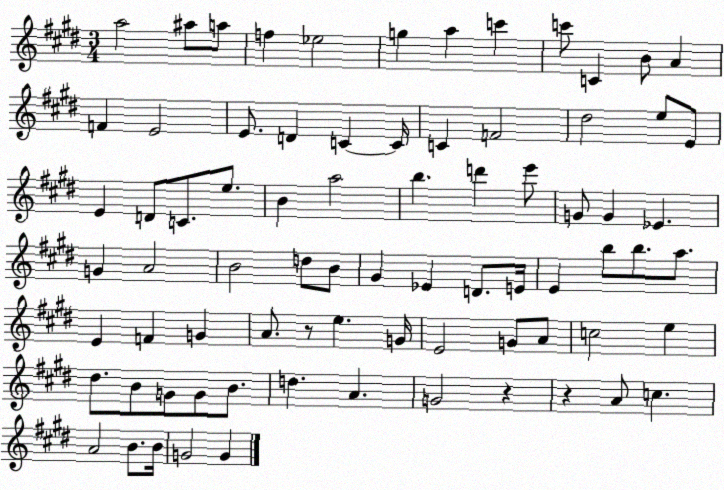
X:1
T:
M:3/4
L:1/8
K:E
a4 ^a =a | =f2 _e4 | =g2 a2 =c'2 | =c' =C2 B A2 |
=F2 E4 | E3/2 =D2 =C2- =C/2 | =C2 =F4 | d4 e E |
E2 =D =C3/2 e3/2 | B2 a4 | b3 =d'2 e' | =G =G2 _E3 |
=G2 A4 | B4 =d B | G2 _E2 =D3/2 =E/2 | E2 b b3/2 a3/2 |
E2 =F2 =G2 | A3/2 z e3 =G/2 | E4 =G A | =c4 e2 |
d3/2 B =G =G B3/2 | =d3 A3 | =G4 z2 | z2 A =c3 |
A4 B3/2 B/2 | =G4 =G2 |]